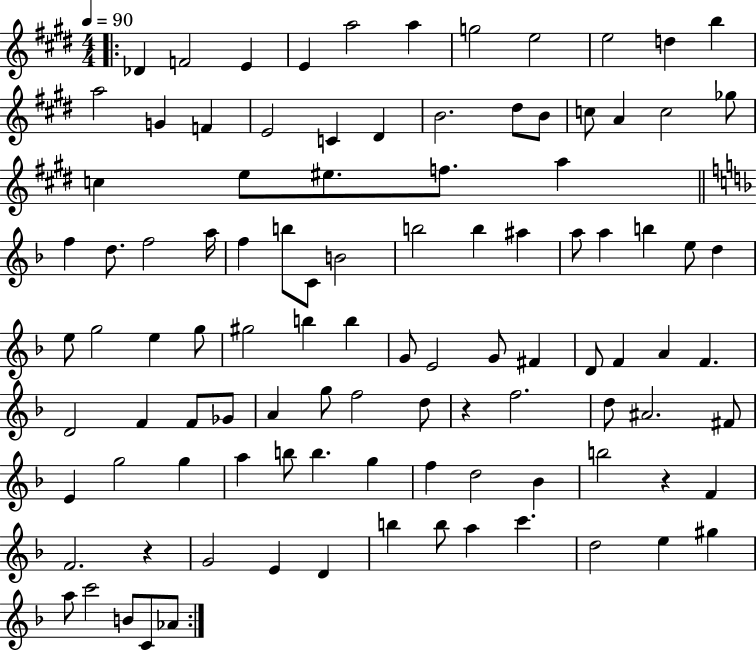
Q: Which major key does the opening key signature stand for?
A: E major